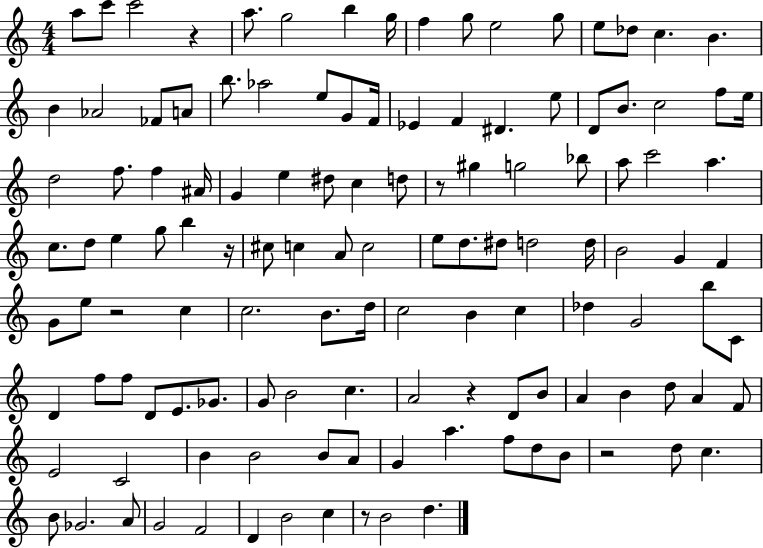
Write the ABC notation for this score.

X:1
T:
M:4/4
L:1/8
K:C
a c' c'4 z2 | a3/2 g4 b2 g/2 | f2 g e4 g | e _d c3 B3 |
B2 _A4 _F =A | b3/2 _a4 e G F/2 | _E2 F2 ^D3 =e | D B3/2 c4 f e/2 |
d4 f3/2 f2 ^A/2 | G2 e2 ^d c2 =d | z ^g2 =g4 _b | a c'4 a3 |
c3/2 d e2 g b2 z/2 | ^c =c2 A =c4 | e d3/2 ^d =d4 =d/2 | B4 G2 F2 |
G e z4 c2 | c6 B3/2 d/2 | c4 B2 c2 | _d2 G4 b C |
D2 f f D E3/2 _G3/2 | G B4 c3 | A4 z2 D B | A2 B2 d A2 F |
E4 C4 | B2 B4 B A | G2 a3 f d B | z4 d c3 |
B _G6 A | G4 F4 | D2 B4 c2 | z B4 d3 |]